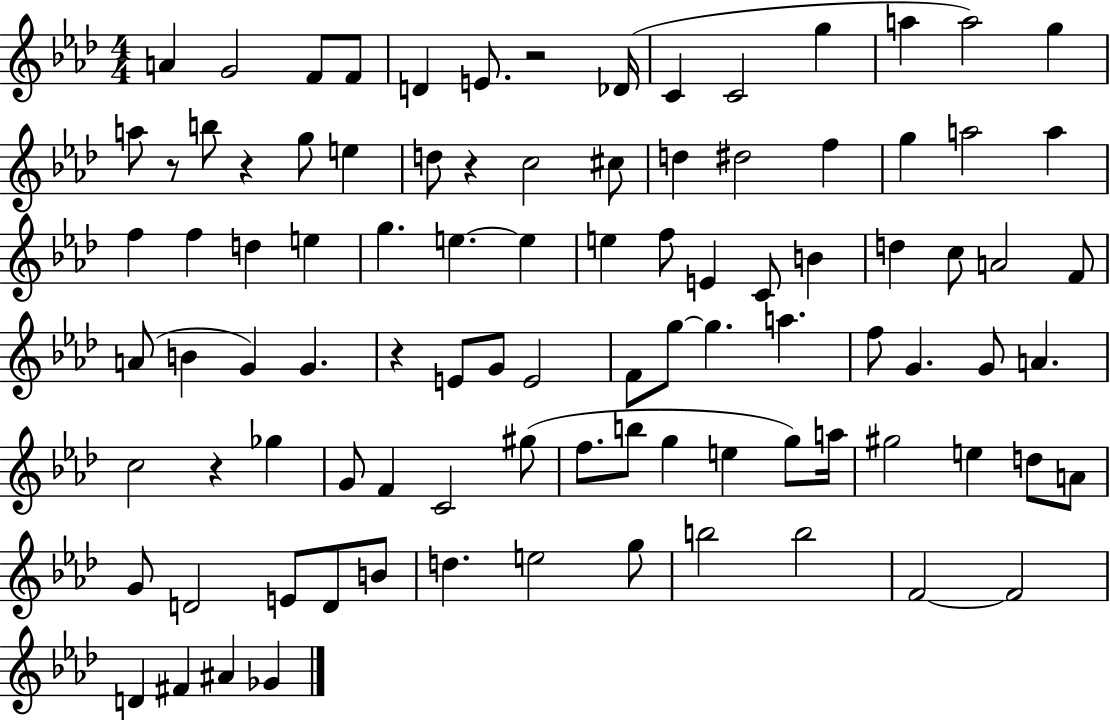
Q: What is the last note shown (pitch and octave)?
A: Gb4